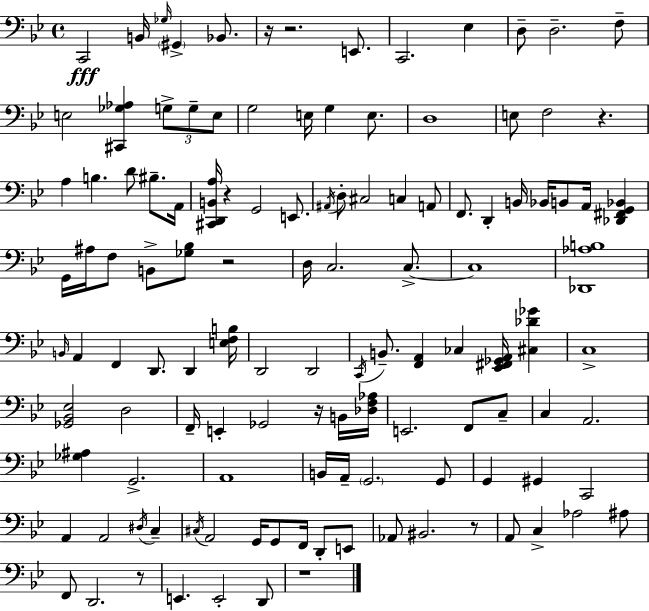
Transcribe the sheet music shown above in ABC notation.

X:1
T:
M:C
L:1/8
K:Bb clef=bass
!fff!C,,4 =B,,/2 {_G,/2} !accent!^G,,2 _B,,3/2 | z/2 z6 =E,,3/2 | C,,6 E,2 | !tenuto!D, !tenuto!D,6 !tenuto!F, |
=E,4 [^C,,_G,_A,]2 (3!accent!=G, !tenuto!=G, =E, | G,4 =E,/2 G,2 =E,3/2 | D,8 | =E, F,4 z3 |
A,2 =B,3 D !tenuto!^B,3/2 A,,/2 | [^C,,D,,=B,,A,]/2 z2 G,,4 =E,,3/2 | {/^A,,/2} .D, ^C,4 =C,2 =A,, | F,,3/2 .D,,2 =B,,/2 _B,,/2 =B,, A,,/2 [_D,,^F,,G,,_B,,]2 |
G,,/2 ^A,/2 F, !accent!=B,, [_G,_B,] z4 | D,/2 C,6 !accent!C,3/2- | C,8 | [_D,,_A,=B,]8 |
{=B,,/2} A,,2 F,,2 D,,3/2 D,,2 [=E,F,=B,]/2 | D,,4 D,,4 | {/C,,/2} !tenuto!=B,,3/2 [F,,A,,]2 _C,2 [E,,^F,,_G,,A,,]/2 [^C,_D_G]2 | !accent!C,8 |
[_G,,B,,E,]4 D,4 | !tenuto!F,,/2 .=E,,2 _G,,4 z/2 =B,,/2 [_D,F,_A,]/2 | =E,,6 F,, !tenuto!C, | C,2 A,,6 |
[_G,^A,]2 !accent!=G,,6 | A,,8 | =B,,/2 !tenuto!A,,/2 G,,6 G,, | G,,2 ^G,,2 C,,4 |
A,,2 A,,4 {/^D,/2} !tenuto!C,2 | {/^C,/2} A,,4 G,,/2 G,, F,,/2 .D,, =E,, | _A,, ^B,,6 z | A,, !accent!C,2 _A,4 ^A, |
F,, D,,6 z | =E,,3 .=E,,4 D,, | z8 |]